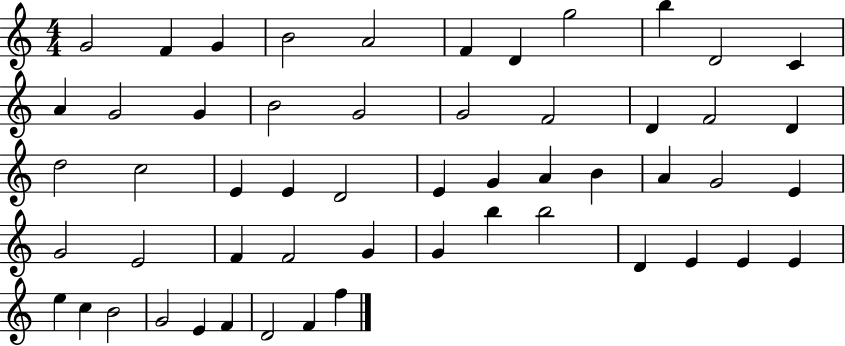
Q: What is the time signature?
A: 4/4